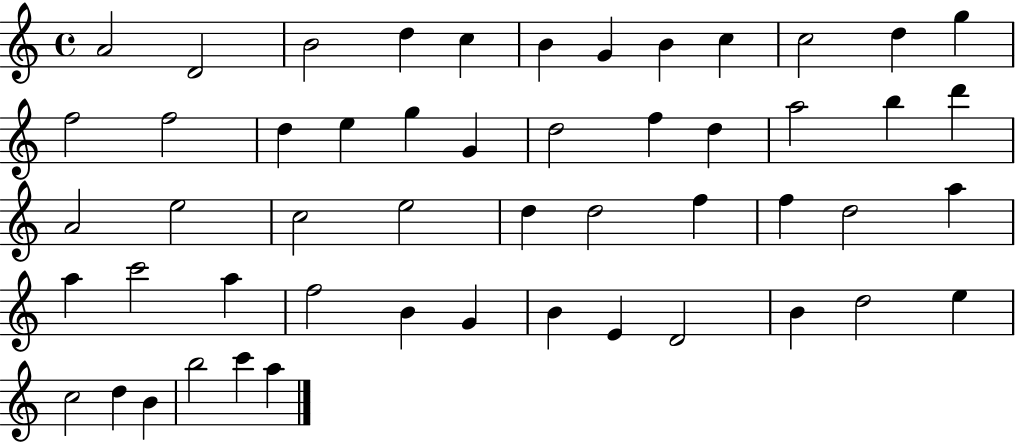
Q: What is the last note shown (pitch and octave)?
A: A5